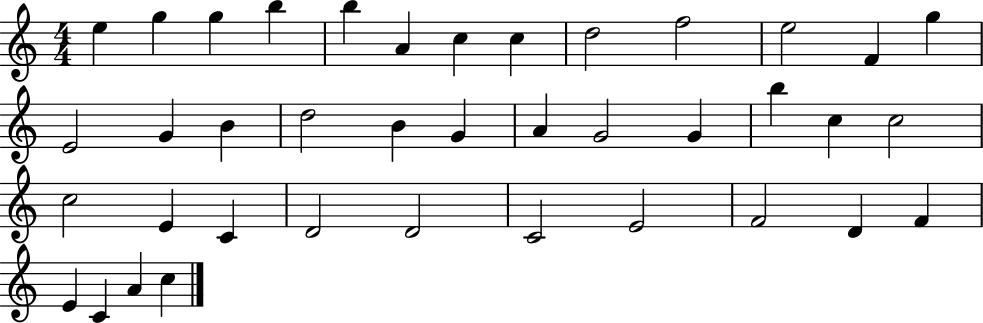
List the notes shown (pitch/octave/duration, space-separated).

E5/q G5/q G5/q B5/q B5/q A4/q C5/q C5/q D5/h F5/h E5/h F4/q G5/q E4/h G4/q B4/q D5/h B4/q G4/q A4/q G4/h G4/q B5/q C5/q C5/h C5/h E4/q C4/q D4/h D4/h C4/h E4/h F4/h D4/q F4/q E4/q C4/q A4/q C5/q